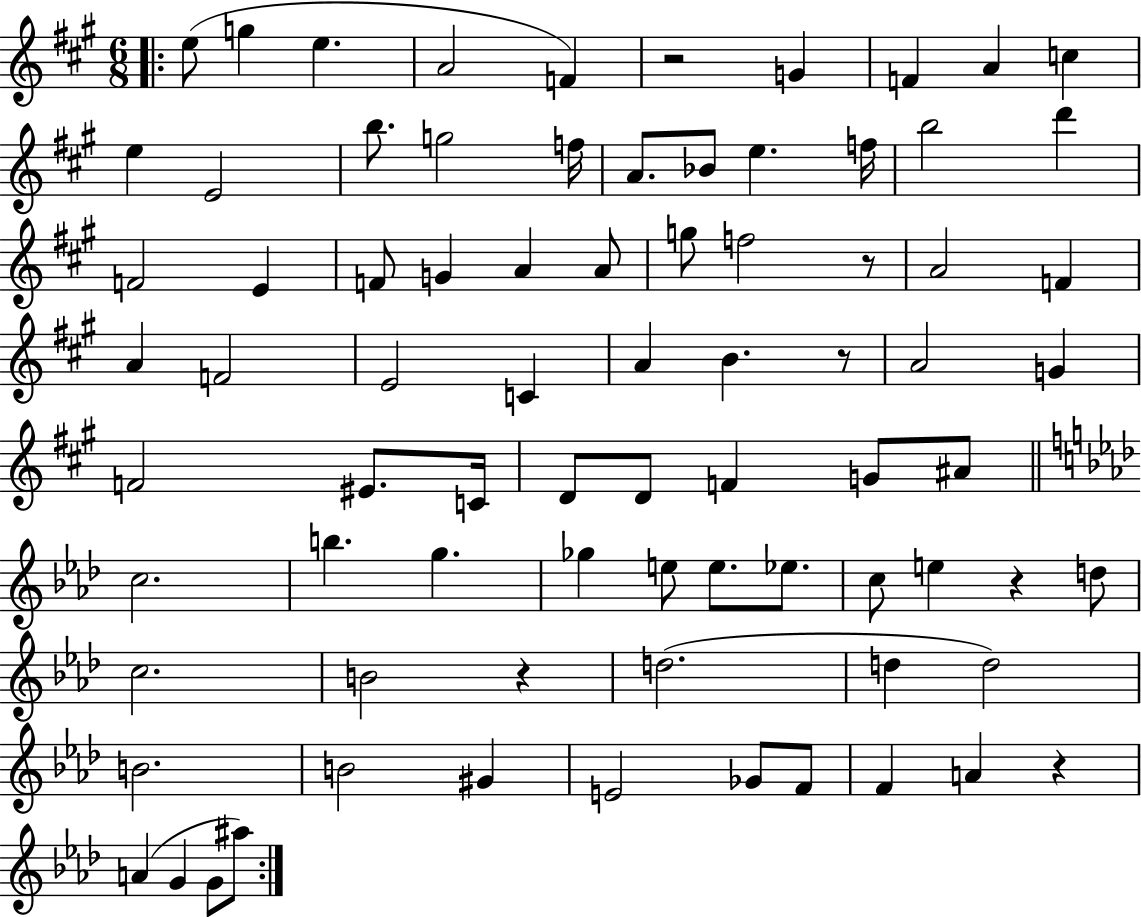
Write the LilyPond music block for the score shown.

{
  \clef treble
  \numericTimeSignature
  \time 6/8
  \key a \major
  \repeat volta 2 { \bar ".|:" e''8( g''4 e''4. | a'2 f'4) | r2 g'4 | f'4 a'4 c''4 | \break e''4 e'2 | b''8. g''2 f''16 | a'8. bes'8 e''4. f''16 | b''2 d'''4 | \break f'2 e'4 | f'8 g'4 a'4 a'8 | g''8 f''2 r8 | a'2 f'4 | \break a'4 f'2 | e'2 c'4 | a'4 b'4. r8 | a'2 g'4 | \break f'2 eis'8. c'16 | d'8 d'8 f'4 g'8 ais'8 | \bar "||" \break \key aes \major c''2. | b''4. g''4. | ges''4 e''8 e''8. ees''8. | c''8 e''4 r4 d''8 | \break c''2. | b'2 r4 | d''2.( | d''4 d''2) | \break b'2. | b'2 gis'4 | e'2 ges'8 f'8 | f'4 a'4 r4 | \break a'4( g'4 g'8 ais''8) | }
}